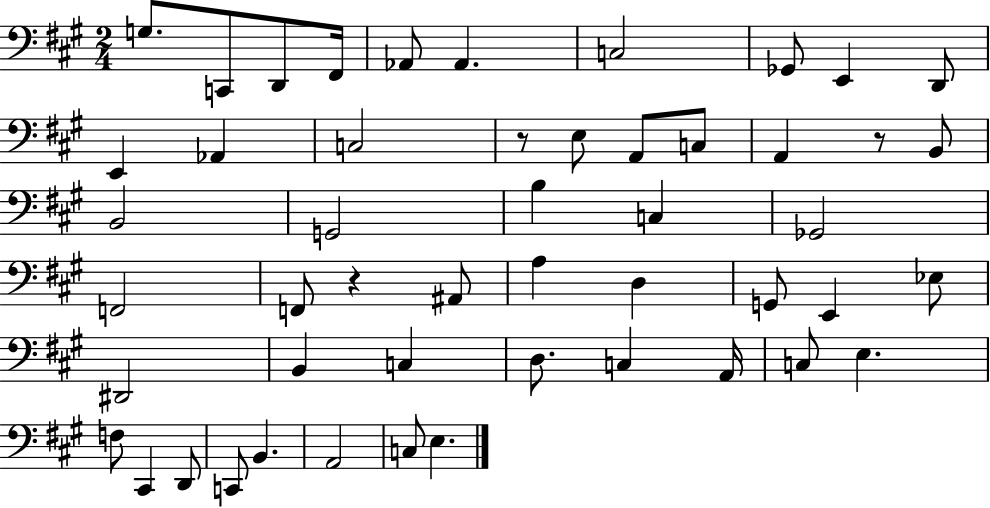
G3/e. C2/e D2/e F#2/s Ab2/e Ab2/q. C3/h Gb2/e E2/q D2/e E2/q Ab2/q C3/h R/e E3/e A2/e C3/e A2/q R/e B2/e B2/h G2/h B3/q C3/q Gb2/h F2/h F2/e R/q A#2/e A3/q D3/q G2/e E2/q Eb3/e D#2/h B2/q C3/q D3/e. C3/q A2/s C3/e E3/q. F3/e C#2/q D2/e C2/e B2/q. A2/h C3/e E3/q.